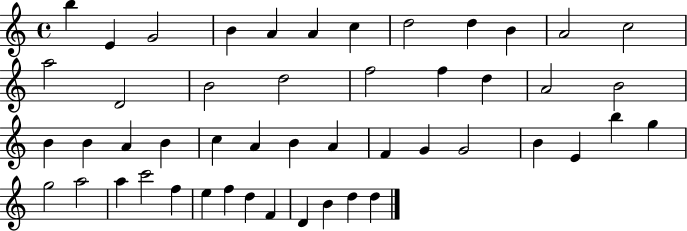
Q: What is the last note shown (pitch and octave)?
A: D5